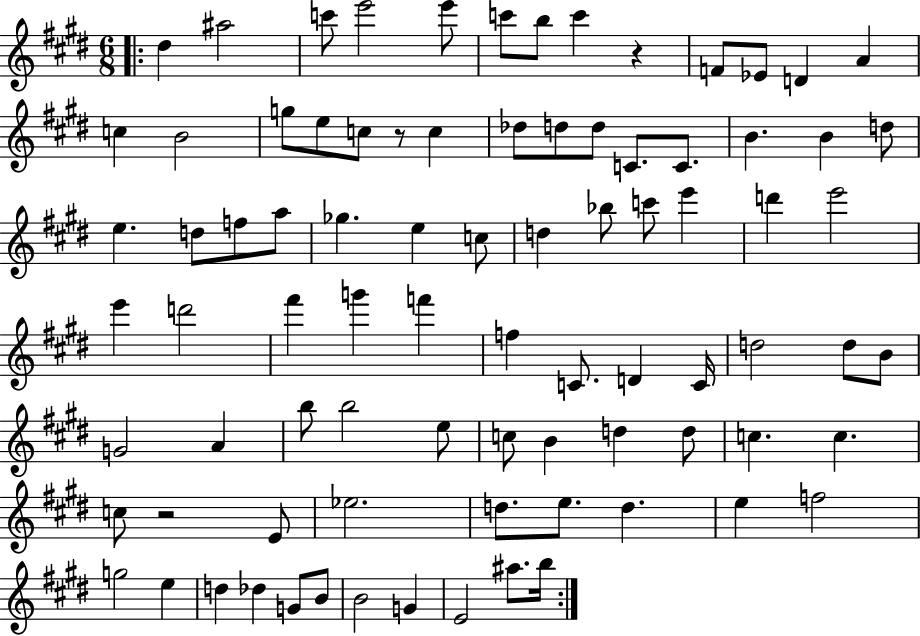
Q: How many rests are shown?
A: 3